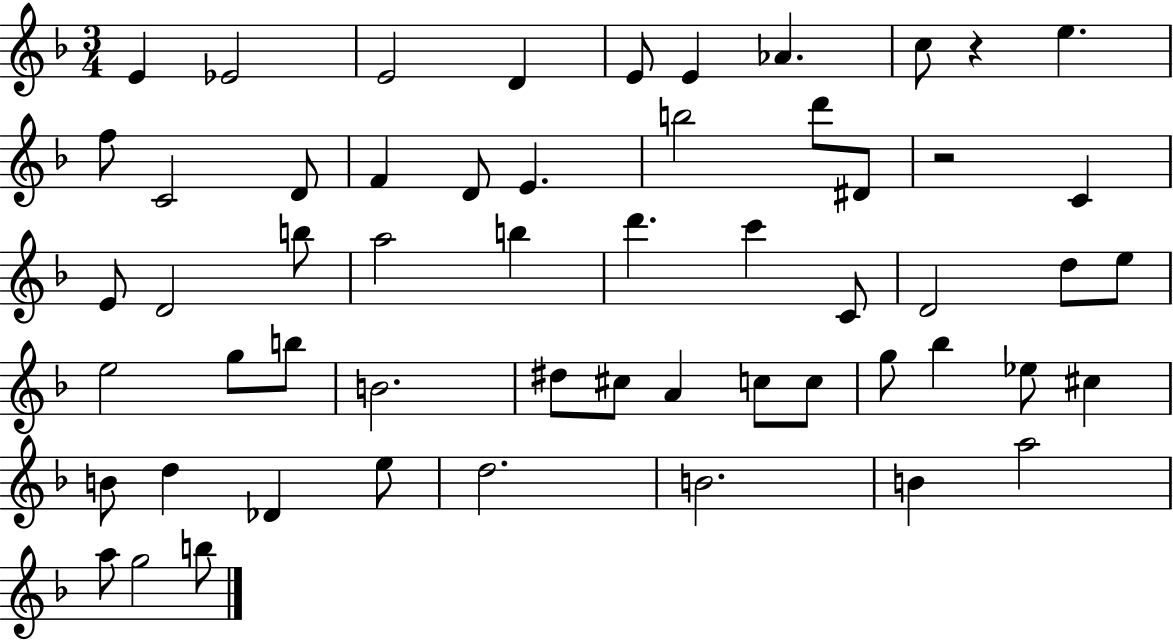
X:1
T:
M:3/4
L:1/8
K:F
E2 _E4 | E4 D2 | E E2 _A3 | c z2 e3 |
f C4 D | F2 D E3 | =b4 d' ^D | z4 C2 |
E D4 =b | a4 =b2 | d'3 c'2 C | D4 d e |
e4 g =b | =B6 | ^d ^c A2 =c =c | g b2 _e ^c2 |
=B d2 _D2 e | d6 | =B6 | =B2 a4 |
a g4 =b |]